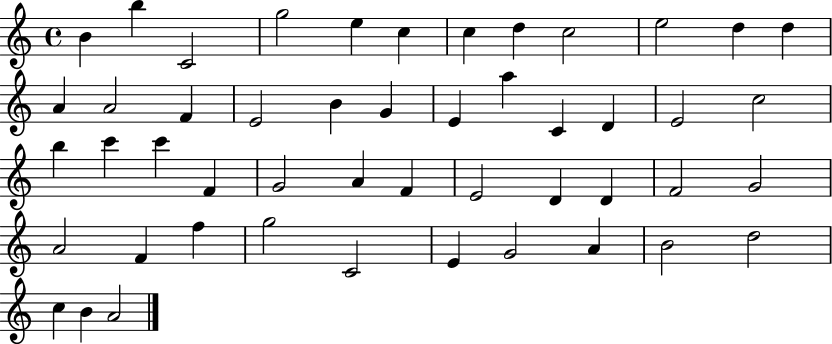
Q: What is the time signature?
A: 4/4